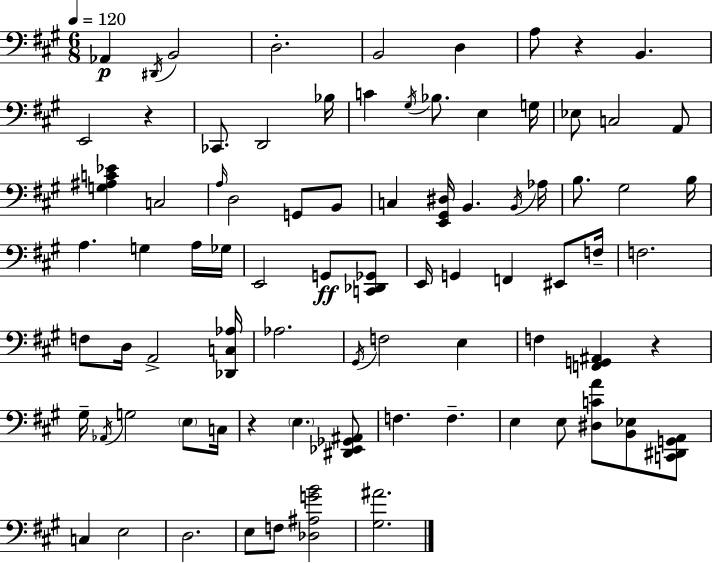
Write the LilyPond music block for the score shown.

{
  \clef bass
  \numericTimeSignature
  \time 6/8
  \key a \major
  \tempo 4 = 120
  aes,4\p \acciaccatura { dis,16 } b,2 | d2.-. | b,2 d4 | a8 r4 b,4. | \break e,2 r4 | ces,8. d,2 bes16 | c'4 \acciaccatura { gis16 } bes8. e4 g16 | ees8 c2 a,8 | \break <g ais c' ees'>4 c2 | \grace { a16 } d2 g,8 b,8 | c4 <e, gis, dis>16 b,4. \acciaccatura { b,16 } aes16 | b8. gis2 b16 | \break a4. g4 a16 ges16 | e,2 g,8\ff <c, des, ges,>8 | e,16 g,4 f,4 eis,8 f16-- | f2. | \break f8 d16 a,2-> <des, c aes>16 | aes2. | \acciaccatura { gis,16 } f2 e4 | f4 <f, g, ais,>4 r4 | \break gis16-- \acciaccatura { aes,16 } g2 \parenthesize e8 c16 | r4 \parenthesize e4. <dis, ees, ges, ais,>8 | f4. f4.-- | e4 e8 <dis c' a'>8 <b, ees>8 <c, dis, g, a,>8 | \break c4 e2 | d2. | e8 f8 <des ais g' b'>2 | <gis ais'>2. | \break \bar "|."
}